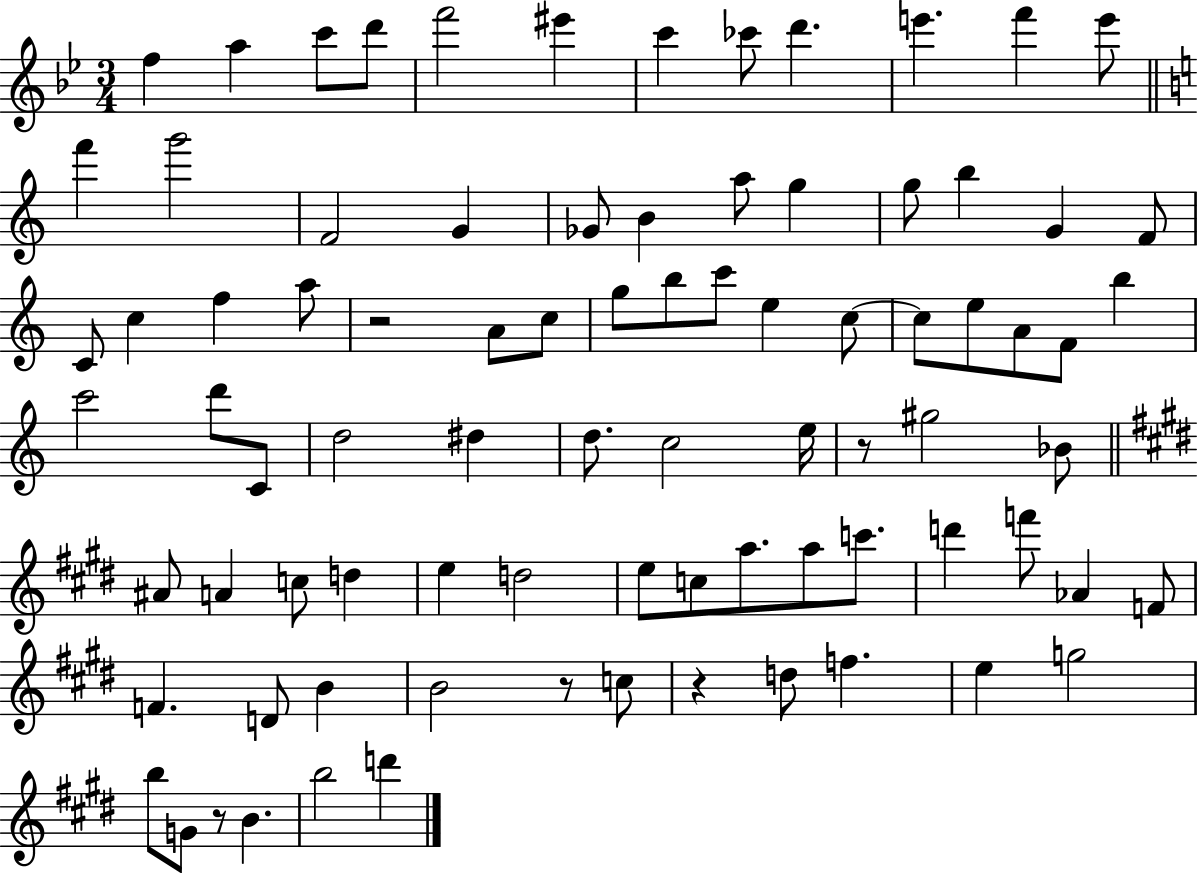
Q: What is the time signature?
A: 3/4